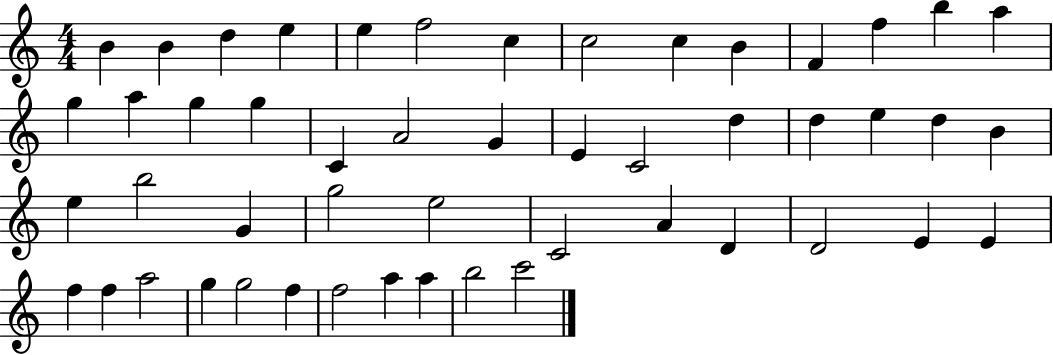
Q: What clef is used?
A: treble